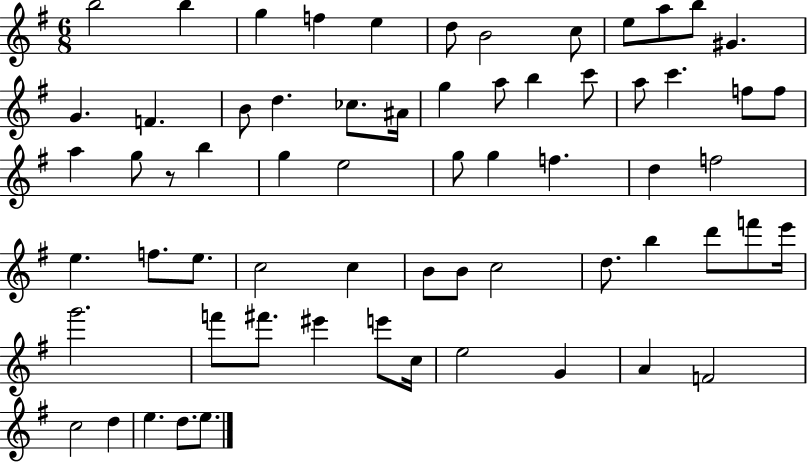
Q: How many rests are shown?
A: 1